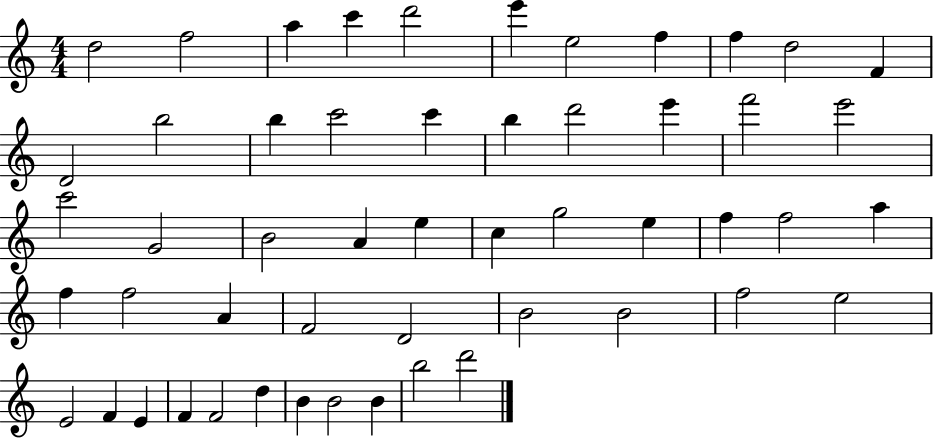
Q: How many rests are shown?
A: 0